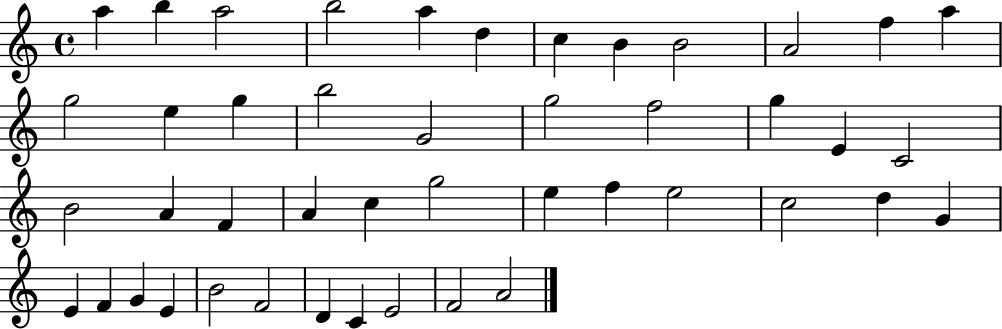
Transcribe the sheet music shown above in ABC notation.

X:1
T:
M:C
L:1/8
K:C
a2 b2 a4 | b4 a2 d2 | c2 B2 B4 | A4 f2 a2 |
g4 e2 g2 | b4 G4 | g4 f4 | g2 E2 C4 |
B4 A2 F2 | A2 c2 g4 | e2 f2 e4 | c4 d2 G2 |
E2 F2 G2 E2 | B4 F4 | D2 C2 E4 | F4 A4 |]